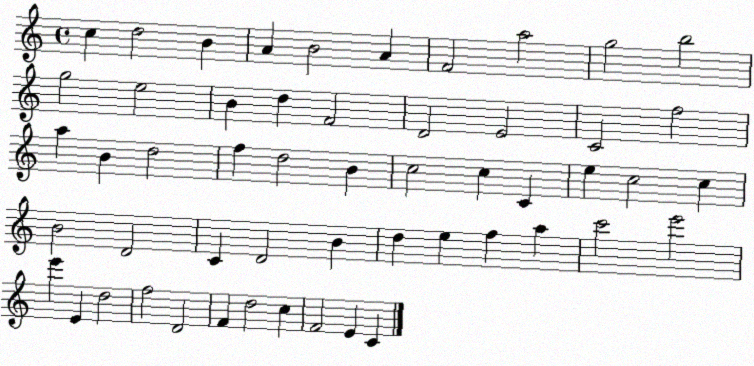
X:1
T:
M:C
L:1/8
K:C
c2 d4 B2 | A2 B4 A2 | F4 a4 | g4 b4 |
g4 e4 | B2 d2 F4 | D4 E4 | C4 f4 |
a2 B2 d4 | f2 d4 B2 | c4 c2 C2 | e2 c4 c2 |
B4 D4 | C2 D4 B2 | d2 e2 f2 a2 | c'4 e'4 |
e'2 E2 d4 | f4 D4 | F2 d4 c2 | F4 E2 C2 |]